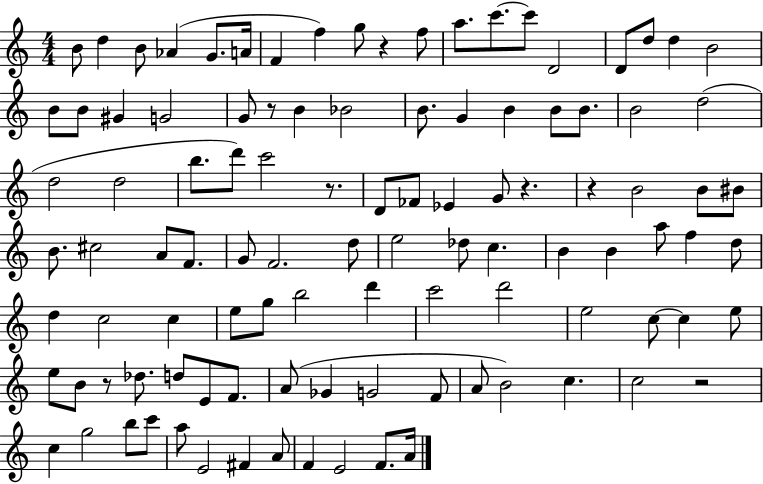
{
  \clef treble
  \numericTimeSignature
  \time 4/4
  \key c \major
  b'8 d''4 b'8 aes'4( g'8. a'16 | f'4 f''4) g''8 r4 f''8 | a''8. c'''8.~ c'''8 d'2 | d'8 d''8 d''4 b'2 | \break b'8 b'8 gis'4 g'2 | g'8 r8 b'4 bes'2 | b'8. g'4 b'4 b'8 b'8. | b'2 d''2( | \break d''2 d''2 | b''8. d'''8) c'''2 r8. | d'8 fes'8 ees'4 g'8 r4. | r4 b'2 b'8 bis'8 | \break b'8. cis''2 a'8 f'8. | g'8 f'2. d''8 | e''2 des''8 c''4. | b'4 b'4 a''8 f''4 d''8 | \break d''4 c''2 c''4 | e''8 g''8 b''2 d'''4 | c'''2 d'''2 | e''2 c''8~ c''4 e''8 | \break e''8 b'8 r8 des''8. d''8 e'8 f'8. | a'8( ges'4 g'2 f'8 | a'8 b'2) c''4. | c''2 r2 | \break c''4 g''2 b''8 c'''8 | a''8 e'2 fis'4 a'8 | f'4 e'2 f'8. a'16 | \bar "|."
}